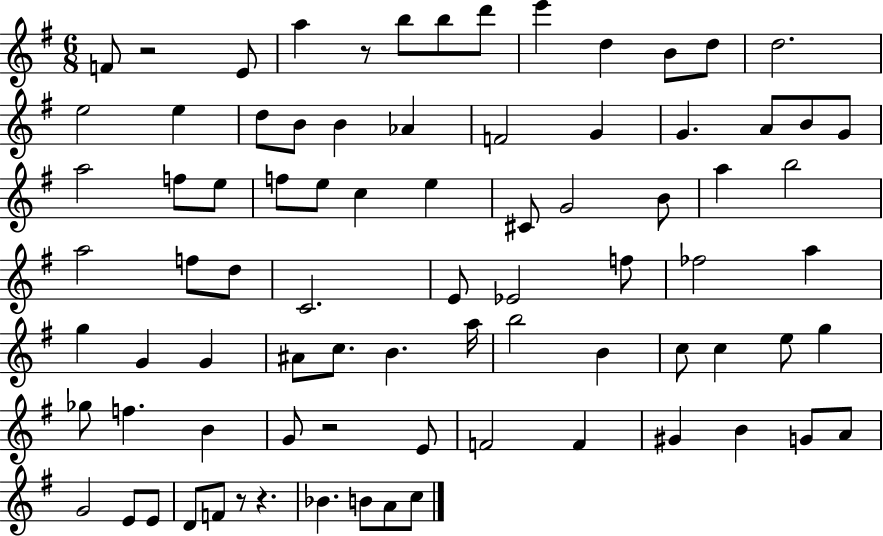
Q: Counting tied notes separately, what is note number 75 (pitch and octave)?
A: B4